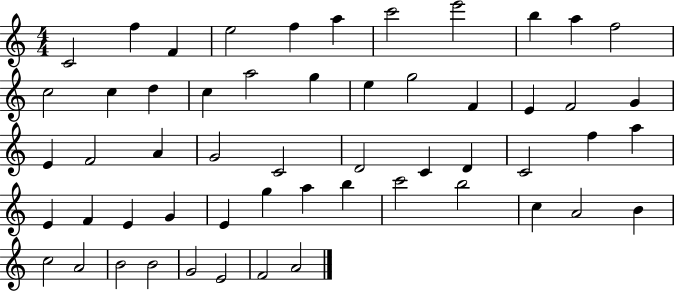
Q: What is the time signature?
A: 4/4